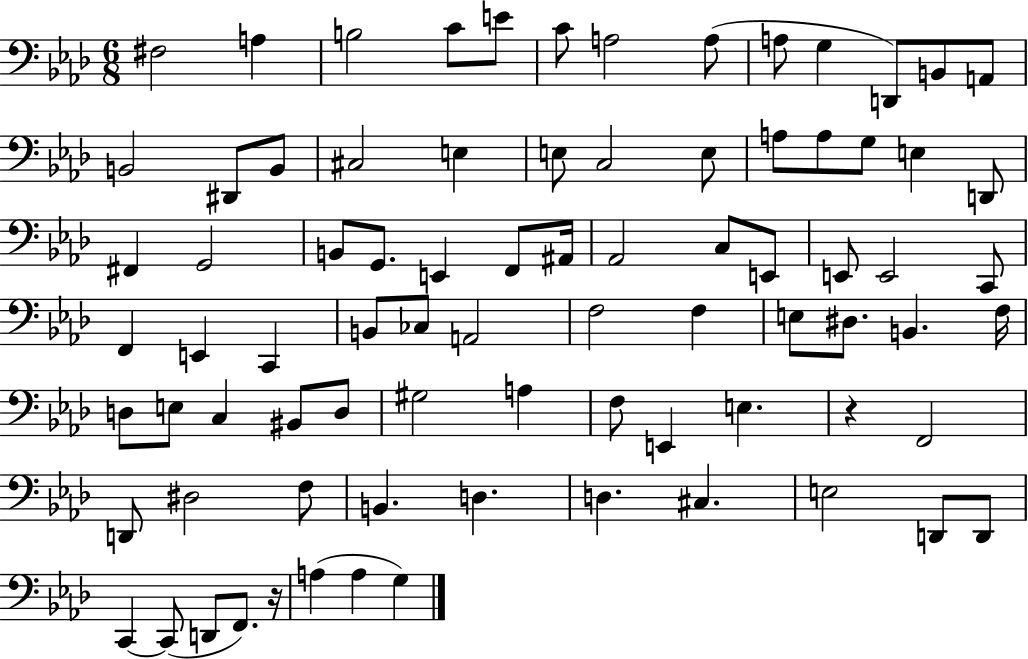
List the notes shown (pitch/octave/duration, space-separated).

F#3/h A3/q B3/h C4/e E4/e C4/e A3/h A3/e A3/e G3/q D2/e B2/e A2/e B2/h D#2/e B2/e C#3/h E3/q E3/e C3/h E3/e A3/e A3/e G3/e E3/q D2/e F#2/q G2/h B2/e G2/e. E2/q F2/e A#2/s Ab2/h C3/e E2/e E2/e E2/h C2/e F2/q E2/q C2/q B2/e Cb3/e A2/h F3/h F3/q E3/e D#3/e. B2/q. F3/s D3/e E3/e C3/q B#2/e D3/e G#3/h A3/q F3/e E2/q E3/q. R/q F2/h D2/e D#3/h F3/e B2/q. D3/q. D3/q. C#3/q. E3/h D2/e D2/e C2/q C2/e D2/e F2/e. R/s A3/q A3/q G3/q